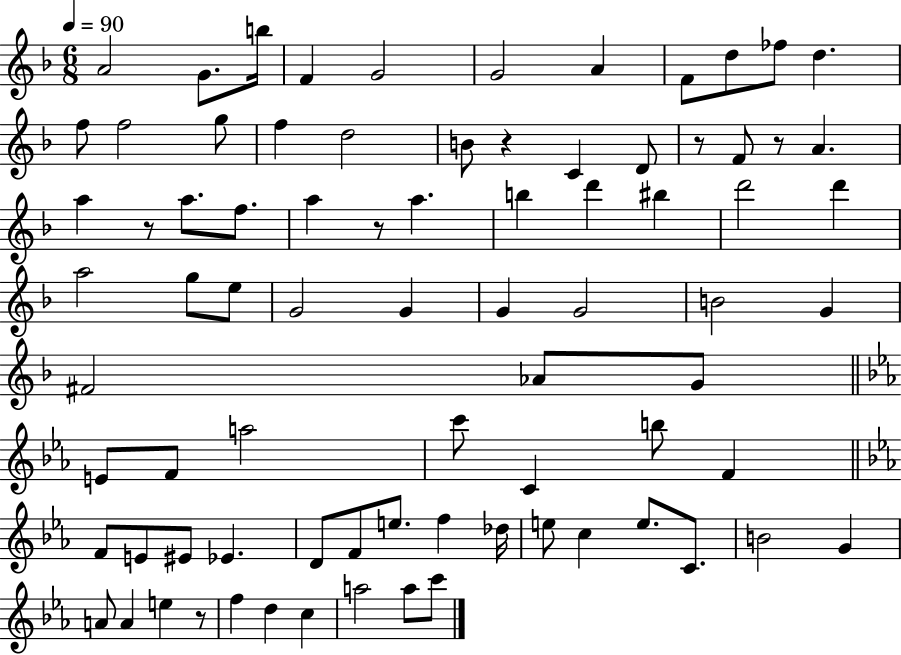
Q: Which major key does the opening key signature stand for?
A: F major